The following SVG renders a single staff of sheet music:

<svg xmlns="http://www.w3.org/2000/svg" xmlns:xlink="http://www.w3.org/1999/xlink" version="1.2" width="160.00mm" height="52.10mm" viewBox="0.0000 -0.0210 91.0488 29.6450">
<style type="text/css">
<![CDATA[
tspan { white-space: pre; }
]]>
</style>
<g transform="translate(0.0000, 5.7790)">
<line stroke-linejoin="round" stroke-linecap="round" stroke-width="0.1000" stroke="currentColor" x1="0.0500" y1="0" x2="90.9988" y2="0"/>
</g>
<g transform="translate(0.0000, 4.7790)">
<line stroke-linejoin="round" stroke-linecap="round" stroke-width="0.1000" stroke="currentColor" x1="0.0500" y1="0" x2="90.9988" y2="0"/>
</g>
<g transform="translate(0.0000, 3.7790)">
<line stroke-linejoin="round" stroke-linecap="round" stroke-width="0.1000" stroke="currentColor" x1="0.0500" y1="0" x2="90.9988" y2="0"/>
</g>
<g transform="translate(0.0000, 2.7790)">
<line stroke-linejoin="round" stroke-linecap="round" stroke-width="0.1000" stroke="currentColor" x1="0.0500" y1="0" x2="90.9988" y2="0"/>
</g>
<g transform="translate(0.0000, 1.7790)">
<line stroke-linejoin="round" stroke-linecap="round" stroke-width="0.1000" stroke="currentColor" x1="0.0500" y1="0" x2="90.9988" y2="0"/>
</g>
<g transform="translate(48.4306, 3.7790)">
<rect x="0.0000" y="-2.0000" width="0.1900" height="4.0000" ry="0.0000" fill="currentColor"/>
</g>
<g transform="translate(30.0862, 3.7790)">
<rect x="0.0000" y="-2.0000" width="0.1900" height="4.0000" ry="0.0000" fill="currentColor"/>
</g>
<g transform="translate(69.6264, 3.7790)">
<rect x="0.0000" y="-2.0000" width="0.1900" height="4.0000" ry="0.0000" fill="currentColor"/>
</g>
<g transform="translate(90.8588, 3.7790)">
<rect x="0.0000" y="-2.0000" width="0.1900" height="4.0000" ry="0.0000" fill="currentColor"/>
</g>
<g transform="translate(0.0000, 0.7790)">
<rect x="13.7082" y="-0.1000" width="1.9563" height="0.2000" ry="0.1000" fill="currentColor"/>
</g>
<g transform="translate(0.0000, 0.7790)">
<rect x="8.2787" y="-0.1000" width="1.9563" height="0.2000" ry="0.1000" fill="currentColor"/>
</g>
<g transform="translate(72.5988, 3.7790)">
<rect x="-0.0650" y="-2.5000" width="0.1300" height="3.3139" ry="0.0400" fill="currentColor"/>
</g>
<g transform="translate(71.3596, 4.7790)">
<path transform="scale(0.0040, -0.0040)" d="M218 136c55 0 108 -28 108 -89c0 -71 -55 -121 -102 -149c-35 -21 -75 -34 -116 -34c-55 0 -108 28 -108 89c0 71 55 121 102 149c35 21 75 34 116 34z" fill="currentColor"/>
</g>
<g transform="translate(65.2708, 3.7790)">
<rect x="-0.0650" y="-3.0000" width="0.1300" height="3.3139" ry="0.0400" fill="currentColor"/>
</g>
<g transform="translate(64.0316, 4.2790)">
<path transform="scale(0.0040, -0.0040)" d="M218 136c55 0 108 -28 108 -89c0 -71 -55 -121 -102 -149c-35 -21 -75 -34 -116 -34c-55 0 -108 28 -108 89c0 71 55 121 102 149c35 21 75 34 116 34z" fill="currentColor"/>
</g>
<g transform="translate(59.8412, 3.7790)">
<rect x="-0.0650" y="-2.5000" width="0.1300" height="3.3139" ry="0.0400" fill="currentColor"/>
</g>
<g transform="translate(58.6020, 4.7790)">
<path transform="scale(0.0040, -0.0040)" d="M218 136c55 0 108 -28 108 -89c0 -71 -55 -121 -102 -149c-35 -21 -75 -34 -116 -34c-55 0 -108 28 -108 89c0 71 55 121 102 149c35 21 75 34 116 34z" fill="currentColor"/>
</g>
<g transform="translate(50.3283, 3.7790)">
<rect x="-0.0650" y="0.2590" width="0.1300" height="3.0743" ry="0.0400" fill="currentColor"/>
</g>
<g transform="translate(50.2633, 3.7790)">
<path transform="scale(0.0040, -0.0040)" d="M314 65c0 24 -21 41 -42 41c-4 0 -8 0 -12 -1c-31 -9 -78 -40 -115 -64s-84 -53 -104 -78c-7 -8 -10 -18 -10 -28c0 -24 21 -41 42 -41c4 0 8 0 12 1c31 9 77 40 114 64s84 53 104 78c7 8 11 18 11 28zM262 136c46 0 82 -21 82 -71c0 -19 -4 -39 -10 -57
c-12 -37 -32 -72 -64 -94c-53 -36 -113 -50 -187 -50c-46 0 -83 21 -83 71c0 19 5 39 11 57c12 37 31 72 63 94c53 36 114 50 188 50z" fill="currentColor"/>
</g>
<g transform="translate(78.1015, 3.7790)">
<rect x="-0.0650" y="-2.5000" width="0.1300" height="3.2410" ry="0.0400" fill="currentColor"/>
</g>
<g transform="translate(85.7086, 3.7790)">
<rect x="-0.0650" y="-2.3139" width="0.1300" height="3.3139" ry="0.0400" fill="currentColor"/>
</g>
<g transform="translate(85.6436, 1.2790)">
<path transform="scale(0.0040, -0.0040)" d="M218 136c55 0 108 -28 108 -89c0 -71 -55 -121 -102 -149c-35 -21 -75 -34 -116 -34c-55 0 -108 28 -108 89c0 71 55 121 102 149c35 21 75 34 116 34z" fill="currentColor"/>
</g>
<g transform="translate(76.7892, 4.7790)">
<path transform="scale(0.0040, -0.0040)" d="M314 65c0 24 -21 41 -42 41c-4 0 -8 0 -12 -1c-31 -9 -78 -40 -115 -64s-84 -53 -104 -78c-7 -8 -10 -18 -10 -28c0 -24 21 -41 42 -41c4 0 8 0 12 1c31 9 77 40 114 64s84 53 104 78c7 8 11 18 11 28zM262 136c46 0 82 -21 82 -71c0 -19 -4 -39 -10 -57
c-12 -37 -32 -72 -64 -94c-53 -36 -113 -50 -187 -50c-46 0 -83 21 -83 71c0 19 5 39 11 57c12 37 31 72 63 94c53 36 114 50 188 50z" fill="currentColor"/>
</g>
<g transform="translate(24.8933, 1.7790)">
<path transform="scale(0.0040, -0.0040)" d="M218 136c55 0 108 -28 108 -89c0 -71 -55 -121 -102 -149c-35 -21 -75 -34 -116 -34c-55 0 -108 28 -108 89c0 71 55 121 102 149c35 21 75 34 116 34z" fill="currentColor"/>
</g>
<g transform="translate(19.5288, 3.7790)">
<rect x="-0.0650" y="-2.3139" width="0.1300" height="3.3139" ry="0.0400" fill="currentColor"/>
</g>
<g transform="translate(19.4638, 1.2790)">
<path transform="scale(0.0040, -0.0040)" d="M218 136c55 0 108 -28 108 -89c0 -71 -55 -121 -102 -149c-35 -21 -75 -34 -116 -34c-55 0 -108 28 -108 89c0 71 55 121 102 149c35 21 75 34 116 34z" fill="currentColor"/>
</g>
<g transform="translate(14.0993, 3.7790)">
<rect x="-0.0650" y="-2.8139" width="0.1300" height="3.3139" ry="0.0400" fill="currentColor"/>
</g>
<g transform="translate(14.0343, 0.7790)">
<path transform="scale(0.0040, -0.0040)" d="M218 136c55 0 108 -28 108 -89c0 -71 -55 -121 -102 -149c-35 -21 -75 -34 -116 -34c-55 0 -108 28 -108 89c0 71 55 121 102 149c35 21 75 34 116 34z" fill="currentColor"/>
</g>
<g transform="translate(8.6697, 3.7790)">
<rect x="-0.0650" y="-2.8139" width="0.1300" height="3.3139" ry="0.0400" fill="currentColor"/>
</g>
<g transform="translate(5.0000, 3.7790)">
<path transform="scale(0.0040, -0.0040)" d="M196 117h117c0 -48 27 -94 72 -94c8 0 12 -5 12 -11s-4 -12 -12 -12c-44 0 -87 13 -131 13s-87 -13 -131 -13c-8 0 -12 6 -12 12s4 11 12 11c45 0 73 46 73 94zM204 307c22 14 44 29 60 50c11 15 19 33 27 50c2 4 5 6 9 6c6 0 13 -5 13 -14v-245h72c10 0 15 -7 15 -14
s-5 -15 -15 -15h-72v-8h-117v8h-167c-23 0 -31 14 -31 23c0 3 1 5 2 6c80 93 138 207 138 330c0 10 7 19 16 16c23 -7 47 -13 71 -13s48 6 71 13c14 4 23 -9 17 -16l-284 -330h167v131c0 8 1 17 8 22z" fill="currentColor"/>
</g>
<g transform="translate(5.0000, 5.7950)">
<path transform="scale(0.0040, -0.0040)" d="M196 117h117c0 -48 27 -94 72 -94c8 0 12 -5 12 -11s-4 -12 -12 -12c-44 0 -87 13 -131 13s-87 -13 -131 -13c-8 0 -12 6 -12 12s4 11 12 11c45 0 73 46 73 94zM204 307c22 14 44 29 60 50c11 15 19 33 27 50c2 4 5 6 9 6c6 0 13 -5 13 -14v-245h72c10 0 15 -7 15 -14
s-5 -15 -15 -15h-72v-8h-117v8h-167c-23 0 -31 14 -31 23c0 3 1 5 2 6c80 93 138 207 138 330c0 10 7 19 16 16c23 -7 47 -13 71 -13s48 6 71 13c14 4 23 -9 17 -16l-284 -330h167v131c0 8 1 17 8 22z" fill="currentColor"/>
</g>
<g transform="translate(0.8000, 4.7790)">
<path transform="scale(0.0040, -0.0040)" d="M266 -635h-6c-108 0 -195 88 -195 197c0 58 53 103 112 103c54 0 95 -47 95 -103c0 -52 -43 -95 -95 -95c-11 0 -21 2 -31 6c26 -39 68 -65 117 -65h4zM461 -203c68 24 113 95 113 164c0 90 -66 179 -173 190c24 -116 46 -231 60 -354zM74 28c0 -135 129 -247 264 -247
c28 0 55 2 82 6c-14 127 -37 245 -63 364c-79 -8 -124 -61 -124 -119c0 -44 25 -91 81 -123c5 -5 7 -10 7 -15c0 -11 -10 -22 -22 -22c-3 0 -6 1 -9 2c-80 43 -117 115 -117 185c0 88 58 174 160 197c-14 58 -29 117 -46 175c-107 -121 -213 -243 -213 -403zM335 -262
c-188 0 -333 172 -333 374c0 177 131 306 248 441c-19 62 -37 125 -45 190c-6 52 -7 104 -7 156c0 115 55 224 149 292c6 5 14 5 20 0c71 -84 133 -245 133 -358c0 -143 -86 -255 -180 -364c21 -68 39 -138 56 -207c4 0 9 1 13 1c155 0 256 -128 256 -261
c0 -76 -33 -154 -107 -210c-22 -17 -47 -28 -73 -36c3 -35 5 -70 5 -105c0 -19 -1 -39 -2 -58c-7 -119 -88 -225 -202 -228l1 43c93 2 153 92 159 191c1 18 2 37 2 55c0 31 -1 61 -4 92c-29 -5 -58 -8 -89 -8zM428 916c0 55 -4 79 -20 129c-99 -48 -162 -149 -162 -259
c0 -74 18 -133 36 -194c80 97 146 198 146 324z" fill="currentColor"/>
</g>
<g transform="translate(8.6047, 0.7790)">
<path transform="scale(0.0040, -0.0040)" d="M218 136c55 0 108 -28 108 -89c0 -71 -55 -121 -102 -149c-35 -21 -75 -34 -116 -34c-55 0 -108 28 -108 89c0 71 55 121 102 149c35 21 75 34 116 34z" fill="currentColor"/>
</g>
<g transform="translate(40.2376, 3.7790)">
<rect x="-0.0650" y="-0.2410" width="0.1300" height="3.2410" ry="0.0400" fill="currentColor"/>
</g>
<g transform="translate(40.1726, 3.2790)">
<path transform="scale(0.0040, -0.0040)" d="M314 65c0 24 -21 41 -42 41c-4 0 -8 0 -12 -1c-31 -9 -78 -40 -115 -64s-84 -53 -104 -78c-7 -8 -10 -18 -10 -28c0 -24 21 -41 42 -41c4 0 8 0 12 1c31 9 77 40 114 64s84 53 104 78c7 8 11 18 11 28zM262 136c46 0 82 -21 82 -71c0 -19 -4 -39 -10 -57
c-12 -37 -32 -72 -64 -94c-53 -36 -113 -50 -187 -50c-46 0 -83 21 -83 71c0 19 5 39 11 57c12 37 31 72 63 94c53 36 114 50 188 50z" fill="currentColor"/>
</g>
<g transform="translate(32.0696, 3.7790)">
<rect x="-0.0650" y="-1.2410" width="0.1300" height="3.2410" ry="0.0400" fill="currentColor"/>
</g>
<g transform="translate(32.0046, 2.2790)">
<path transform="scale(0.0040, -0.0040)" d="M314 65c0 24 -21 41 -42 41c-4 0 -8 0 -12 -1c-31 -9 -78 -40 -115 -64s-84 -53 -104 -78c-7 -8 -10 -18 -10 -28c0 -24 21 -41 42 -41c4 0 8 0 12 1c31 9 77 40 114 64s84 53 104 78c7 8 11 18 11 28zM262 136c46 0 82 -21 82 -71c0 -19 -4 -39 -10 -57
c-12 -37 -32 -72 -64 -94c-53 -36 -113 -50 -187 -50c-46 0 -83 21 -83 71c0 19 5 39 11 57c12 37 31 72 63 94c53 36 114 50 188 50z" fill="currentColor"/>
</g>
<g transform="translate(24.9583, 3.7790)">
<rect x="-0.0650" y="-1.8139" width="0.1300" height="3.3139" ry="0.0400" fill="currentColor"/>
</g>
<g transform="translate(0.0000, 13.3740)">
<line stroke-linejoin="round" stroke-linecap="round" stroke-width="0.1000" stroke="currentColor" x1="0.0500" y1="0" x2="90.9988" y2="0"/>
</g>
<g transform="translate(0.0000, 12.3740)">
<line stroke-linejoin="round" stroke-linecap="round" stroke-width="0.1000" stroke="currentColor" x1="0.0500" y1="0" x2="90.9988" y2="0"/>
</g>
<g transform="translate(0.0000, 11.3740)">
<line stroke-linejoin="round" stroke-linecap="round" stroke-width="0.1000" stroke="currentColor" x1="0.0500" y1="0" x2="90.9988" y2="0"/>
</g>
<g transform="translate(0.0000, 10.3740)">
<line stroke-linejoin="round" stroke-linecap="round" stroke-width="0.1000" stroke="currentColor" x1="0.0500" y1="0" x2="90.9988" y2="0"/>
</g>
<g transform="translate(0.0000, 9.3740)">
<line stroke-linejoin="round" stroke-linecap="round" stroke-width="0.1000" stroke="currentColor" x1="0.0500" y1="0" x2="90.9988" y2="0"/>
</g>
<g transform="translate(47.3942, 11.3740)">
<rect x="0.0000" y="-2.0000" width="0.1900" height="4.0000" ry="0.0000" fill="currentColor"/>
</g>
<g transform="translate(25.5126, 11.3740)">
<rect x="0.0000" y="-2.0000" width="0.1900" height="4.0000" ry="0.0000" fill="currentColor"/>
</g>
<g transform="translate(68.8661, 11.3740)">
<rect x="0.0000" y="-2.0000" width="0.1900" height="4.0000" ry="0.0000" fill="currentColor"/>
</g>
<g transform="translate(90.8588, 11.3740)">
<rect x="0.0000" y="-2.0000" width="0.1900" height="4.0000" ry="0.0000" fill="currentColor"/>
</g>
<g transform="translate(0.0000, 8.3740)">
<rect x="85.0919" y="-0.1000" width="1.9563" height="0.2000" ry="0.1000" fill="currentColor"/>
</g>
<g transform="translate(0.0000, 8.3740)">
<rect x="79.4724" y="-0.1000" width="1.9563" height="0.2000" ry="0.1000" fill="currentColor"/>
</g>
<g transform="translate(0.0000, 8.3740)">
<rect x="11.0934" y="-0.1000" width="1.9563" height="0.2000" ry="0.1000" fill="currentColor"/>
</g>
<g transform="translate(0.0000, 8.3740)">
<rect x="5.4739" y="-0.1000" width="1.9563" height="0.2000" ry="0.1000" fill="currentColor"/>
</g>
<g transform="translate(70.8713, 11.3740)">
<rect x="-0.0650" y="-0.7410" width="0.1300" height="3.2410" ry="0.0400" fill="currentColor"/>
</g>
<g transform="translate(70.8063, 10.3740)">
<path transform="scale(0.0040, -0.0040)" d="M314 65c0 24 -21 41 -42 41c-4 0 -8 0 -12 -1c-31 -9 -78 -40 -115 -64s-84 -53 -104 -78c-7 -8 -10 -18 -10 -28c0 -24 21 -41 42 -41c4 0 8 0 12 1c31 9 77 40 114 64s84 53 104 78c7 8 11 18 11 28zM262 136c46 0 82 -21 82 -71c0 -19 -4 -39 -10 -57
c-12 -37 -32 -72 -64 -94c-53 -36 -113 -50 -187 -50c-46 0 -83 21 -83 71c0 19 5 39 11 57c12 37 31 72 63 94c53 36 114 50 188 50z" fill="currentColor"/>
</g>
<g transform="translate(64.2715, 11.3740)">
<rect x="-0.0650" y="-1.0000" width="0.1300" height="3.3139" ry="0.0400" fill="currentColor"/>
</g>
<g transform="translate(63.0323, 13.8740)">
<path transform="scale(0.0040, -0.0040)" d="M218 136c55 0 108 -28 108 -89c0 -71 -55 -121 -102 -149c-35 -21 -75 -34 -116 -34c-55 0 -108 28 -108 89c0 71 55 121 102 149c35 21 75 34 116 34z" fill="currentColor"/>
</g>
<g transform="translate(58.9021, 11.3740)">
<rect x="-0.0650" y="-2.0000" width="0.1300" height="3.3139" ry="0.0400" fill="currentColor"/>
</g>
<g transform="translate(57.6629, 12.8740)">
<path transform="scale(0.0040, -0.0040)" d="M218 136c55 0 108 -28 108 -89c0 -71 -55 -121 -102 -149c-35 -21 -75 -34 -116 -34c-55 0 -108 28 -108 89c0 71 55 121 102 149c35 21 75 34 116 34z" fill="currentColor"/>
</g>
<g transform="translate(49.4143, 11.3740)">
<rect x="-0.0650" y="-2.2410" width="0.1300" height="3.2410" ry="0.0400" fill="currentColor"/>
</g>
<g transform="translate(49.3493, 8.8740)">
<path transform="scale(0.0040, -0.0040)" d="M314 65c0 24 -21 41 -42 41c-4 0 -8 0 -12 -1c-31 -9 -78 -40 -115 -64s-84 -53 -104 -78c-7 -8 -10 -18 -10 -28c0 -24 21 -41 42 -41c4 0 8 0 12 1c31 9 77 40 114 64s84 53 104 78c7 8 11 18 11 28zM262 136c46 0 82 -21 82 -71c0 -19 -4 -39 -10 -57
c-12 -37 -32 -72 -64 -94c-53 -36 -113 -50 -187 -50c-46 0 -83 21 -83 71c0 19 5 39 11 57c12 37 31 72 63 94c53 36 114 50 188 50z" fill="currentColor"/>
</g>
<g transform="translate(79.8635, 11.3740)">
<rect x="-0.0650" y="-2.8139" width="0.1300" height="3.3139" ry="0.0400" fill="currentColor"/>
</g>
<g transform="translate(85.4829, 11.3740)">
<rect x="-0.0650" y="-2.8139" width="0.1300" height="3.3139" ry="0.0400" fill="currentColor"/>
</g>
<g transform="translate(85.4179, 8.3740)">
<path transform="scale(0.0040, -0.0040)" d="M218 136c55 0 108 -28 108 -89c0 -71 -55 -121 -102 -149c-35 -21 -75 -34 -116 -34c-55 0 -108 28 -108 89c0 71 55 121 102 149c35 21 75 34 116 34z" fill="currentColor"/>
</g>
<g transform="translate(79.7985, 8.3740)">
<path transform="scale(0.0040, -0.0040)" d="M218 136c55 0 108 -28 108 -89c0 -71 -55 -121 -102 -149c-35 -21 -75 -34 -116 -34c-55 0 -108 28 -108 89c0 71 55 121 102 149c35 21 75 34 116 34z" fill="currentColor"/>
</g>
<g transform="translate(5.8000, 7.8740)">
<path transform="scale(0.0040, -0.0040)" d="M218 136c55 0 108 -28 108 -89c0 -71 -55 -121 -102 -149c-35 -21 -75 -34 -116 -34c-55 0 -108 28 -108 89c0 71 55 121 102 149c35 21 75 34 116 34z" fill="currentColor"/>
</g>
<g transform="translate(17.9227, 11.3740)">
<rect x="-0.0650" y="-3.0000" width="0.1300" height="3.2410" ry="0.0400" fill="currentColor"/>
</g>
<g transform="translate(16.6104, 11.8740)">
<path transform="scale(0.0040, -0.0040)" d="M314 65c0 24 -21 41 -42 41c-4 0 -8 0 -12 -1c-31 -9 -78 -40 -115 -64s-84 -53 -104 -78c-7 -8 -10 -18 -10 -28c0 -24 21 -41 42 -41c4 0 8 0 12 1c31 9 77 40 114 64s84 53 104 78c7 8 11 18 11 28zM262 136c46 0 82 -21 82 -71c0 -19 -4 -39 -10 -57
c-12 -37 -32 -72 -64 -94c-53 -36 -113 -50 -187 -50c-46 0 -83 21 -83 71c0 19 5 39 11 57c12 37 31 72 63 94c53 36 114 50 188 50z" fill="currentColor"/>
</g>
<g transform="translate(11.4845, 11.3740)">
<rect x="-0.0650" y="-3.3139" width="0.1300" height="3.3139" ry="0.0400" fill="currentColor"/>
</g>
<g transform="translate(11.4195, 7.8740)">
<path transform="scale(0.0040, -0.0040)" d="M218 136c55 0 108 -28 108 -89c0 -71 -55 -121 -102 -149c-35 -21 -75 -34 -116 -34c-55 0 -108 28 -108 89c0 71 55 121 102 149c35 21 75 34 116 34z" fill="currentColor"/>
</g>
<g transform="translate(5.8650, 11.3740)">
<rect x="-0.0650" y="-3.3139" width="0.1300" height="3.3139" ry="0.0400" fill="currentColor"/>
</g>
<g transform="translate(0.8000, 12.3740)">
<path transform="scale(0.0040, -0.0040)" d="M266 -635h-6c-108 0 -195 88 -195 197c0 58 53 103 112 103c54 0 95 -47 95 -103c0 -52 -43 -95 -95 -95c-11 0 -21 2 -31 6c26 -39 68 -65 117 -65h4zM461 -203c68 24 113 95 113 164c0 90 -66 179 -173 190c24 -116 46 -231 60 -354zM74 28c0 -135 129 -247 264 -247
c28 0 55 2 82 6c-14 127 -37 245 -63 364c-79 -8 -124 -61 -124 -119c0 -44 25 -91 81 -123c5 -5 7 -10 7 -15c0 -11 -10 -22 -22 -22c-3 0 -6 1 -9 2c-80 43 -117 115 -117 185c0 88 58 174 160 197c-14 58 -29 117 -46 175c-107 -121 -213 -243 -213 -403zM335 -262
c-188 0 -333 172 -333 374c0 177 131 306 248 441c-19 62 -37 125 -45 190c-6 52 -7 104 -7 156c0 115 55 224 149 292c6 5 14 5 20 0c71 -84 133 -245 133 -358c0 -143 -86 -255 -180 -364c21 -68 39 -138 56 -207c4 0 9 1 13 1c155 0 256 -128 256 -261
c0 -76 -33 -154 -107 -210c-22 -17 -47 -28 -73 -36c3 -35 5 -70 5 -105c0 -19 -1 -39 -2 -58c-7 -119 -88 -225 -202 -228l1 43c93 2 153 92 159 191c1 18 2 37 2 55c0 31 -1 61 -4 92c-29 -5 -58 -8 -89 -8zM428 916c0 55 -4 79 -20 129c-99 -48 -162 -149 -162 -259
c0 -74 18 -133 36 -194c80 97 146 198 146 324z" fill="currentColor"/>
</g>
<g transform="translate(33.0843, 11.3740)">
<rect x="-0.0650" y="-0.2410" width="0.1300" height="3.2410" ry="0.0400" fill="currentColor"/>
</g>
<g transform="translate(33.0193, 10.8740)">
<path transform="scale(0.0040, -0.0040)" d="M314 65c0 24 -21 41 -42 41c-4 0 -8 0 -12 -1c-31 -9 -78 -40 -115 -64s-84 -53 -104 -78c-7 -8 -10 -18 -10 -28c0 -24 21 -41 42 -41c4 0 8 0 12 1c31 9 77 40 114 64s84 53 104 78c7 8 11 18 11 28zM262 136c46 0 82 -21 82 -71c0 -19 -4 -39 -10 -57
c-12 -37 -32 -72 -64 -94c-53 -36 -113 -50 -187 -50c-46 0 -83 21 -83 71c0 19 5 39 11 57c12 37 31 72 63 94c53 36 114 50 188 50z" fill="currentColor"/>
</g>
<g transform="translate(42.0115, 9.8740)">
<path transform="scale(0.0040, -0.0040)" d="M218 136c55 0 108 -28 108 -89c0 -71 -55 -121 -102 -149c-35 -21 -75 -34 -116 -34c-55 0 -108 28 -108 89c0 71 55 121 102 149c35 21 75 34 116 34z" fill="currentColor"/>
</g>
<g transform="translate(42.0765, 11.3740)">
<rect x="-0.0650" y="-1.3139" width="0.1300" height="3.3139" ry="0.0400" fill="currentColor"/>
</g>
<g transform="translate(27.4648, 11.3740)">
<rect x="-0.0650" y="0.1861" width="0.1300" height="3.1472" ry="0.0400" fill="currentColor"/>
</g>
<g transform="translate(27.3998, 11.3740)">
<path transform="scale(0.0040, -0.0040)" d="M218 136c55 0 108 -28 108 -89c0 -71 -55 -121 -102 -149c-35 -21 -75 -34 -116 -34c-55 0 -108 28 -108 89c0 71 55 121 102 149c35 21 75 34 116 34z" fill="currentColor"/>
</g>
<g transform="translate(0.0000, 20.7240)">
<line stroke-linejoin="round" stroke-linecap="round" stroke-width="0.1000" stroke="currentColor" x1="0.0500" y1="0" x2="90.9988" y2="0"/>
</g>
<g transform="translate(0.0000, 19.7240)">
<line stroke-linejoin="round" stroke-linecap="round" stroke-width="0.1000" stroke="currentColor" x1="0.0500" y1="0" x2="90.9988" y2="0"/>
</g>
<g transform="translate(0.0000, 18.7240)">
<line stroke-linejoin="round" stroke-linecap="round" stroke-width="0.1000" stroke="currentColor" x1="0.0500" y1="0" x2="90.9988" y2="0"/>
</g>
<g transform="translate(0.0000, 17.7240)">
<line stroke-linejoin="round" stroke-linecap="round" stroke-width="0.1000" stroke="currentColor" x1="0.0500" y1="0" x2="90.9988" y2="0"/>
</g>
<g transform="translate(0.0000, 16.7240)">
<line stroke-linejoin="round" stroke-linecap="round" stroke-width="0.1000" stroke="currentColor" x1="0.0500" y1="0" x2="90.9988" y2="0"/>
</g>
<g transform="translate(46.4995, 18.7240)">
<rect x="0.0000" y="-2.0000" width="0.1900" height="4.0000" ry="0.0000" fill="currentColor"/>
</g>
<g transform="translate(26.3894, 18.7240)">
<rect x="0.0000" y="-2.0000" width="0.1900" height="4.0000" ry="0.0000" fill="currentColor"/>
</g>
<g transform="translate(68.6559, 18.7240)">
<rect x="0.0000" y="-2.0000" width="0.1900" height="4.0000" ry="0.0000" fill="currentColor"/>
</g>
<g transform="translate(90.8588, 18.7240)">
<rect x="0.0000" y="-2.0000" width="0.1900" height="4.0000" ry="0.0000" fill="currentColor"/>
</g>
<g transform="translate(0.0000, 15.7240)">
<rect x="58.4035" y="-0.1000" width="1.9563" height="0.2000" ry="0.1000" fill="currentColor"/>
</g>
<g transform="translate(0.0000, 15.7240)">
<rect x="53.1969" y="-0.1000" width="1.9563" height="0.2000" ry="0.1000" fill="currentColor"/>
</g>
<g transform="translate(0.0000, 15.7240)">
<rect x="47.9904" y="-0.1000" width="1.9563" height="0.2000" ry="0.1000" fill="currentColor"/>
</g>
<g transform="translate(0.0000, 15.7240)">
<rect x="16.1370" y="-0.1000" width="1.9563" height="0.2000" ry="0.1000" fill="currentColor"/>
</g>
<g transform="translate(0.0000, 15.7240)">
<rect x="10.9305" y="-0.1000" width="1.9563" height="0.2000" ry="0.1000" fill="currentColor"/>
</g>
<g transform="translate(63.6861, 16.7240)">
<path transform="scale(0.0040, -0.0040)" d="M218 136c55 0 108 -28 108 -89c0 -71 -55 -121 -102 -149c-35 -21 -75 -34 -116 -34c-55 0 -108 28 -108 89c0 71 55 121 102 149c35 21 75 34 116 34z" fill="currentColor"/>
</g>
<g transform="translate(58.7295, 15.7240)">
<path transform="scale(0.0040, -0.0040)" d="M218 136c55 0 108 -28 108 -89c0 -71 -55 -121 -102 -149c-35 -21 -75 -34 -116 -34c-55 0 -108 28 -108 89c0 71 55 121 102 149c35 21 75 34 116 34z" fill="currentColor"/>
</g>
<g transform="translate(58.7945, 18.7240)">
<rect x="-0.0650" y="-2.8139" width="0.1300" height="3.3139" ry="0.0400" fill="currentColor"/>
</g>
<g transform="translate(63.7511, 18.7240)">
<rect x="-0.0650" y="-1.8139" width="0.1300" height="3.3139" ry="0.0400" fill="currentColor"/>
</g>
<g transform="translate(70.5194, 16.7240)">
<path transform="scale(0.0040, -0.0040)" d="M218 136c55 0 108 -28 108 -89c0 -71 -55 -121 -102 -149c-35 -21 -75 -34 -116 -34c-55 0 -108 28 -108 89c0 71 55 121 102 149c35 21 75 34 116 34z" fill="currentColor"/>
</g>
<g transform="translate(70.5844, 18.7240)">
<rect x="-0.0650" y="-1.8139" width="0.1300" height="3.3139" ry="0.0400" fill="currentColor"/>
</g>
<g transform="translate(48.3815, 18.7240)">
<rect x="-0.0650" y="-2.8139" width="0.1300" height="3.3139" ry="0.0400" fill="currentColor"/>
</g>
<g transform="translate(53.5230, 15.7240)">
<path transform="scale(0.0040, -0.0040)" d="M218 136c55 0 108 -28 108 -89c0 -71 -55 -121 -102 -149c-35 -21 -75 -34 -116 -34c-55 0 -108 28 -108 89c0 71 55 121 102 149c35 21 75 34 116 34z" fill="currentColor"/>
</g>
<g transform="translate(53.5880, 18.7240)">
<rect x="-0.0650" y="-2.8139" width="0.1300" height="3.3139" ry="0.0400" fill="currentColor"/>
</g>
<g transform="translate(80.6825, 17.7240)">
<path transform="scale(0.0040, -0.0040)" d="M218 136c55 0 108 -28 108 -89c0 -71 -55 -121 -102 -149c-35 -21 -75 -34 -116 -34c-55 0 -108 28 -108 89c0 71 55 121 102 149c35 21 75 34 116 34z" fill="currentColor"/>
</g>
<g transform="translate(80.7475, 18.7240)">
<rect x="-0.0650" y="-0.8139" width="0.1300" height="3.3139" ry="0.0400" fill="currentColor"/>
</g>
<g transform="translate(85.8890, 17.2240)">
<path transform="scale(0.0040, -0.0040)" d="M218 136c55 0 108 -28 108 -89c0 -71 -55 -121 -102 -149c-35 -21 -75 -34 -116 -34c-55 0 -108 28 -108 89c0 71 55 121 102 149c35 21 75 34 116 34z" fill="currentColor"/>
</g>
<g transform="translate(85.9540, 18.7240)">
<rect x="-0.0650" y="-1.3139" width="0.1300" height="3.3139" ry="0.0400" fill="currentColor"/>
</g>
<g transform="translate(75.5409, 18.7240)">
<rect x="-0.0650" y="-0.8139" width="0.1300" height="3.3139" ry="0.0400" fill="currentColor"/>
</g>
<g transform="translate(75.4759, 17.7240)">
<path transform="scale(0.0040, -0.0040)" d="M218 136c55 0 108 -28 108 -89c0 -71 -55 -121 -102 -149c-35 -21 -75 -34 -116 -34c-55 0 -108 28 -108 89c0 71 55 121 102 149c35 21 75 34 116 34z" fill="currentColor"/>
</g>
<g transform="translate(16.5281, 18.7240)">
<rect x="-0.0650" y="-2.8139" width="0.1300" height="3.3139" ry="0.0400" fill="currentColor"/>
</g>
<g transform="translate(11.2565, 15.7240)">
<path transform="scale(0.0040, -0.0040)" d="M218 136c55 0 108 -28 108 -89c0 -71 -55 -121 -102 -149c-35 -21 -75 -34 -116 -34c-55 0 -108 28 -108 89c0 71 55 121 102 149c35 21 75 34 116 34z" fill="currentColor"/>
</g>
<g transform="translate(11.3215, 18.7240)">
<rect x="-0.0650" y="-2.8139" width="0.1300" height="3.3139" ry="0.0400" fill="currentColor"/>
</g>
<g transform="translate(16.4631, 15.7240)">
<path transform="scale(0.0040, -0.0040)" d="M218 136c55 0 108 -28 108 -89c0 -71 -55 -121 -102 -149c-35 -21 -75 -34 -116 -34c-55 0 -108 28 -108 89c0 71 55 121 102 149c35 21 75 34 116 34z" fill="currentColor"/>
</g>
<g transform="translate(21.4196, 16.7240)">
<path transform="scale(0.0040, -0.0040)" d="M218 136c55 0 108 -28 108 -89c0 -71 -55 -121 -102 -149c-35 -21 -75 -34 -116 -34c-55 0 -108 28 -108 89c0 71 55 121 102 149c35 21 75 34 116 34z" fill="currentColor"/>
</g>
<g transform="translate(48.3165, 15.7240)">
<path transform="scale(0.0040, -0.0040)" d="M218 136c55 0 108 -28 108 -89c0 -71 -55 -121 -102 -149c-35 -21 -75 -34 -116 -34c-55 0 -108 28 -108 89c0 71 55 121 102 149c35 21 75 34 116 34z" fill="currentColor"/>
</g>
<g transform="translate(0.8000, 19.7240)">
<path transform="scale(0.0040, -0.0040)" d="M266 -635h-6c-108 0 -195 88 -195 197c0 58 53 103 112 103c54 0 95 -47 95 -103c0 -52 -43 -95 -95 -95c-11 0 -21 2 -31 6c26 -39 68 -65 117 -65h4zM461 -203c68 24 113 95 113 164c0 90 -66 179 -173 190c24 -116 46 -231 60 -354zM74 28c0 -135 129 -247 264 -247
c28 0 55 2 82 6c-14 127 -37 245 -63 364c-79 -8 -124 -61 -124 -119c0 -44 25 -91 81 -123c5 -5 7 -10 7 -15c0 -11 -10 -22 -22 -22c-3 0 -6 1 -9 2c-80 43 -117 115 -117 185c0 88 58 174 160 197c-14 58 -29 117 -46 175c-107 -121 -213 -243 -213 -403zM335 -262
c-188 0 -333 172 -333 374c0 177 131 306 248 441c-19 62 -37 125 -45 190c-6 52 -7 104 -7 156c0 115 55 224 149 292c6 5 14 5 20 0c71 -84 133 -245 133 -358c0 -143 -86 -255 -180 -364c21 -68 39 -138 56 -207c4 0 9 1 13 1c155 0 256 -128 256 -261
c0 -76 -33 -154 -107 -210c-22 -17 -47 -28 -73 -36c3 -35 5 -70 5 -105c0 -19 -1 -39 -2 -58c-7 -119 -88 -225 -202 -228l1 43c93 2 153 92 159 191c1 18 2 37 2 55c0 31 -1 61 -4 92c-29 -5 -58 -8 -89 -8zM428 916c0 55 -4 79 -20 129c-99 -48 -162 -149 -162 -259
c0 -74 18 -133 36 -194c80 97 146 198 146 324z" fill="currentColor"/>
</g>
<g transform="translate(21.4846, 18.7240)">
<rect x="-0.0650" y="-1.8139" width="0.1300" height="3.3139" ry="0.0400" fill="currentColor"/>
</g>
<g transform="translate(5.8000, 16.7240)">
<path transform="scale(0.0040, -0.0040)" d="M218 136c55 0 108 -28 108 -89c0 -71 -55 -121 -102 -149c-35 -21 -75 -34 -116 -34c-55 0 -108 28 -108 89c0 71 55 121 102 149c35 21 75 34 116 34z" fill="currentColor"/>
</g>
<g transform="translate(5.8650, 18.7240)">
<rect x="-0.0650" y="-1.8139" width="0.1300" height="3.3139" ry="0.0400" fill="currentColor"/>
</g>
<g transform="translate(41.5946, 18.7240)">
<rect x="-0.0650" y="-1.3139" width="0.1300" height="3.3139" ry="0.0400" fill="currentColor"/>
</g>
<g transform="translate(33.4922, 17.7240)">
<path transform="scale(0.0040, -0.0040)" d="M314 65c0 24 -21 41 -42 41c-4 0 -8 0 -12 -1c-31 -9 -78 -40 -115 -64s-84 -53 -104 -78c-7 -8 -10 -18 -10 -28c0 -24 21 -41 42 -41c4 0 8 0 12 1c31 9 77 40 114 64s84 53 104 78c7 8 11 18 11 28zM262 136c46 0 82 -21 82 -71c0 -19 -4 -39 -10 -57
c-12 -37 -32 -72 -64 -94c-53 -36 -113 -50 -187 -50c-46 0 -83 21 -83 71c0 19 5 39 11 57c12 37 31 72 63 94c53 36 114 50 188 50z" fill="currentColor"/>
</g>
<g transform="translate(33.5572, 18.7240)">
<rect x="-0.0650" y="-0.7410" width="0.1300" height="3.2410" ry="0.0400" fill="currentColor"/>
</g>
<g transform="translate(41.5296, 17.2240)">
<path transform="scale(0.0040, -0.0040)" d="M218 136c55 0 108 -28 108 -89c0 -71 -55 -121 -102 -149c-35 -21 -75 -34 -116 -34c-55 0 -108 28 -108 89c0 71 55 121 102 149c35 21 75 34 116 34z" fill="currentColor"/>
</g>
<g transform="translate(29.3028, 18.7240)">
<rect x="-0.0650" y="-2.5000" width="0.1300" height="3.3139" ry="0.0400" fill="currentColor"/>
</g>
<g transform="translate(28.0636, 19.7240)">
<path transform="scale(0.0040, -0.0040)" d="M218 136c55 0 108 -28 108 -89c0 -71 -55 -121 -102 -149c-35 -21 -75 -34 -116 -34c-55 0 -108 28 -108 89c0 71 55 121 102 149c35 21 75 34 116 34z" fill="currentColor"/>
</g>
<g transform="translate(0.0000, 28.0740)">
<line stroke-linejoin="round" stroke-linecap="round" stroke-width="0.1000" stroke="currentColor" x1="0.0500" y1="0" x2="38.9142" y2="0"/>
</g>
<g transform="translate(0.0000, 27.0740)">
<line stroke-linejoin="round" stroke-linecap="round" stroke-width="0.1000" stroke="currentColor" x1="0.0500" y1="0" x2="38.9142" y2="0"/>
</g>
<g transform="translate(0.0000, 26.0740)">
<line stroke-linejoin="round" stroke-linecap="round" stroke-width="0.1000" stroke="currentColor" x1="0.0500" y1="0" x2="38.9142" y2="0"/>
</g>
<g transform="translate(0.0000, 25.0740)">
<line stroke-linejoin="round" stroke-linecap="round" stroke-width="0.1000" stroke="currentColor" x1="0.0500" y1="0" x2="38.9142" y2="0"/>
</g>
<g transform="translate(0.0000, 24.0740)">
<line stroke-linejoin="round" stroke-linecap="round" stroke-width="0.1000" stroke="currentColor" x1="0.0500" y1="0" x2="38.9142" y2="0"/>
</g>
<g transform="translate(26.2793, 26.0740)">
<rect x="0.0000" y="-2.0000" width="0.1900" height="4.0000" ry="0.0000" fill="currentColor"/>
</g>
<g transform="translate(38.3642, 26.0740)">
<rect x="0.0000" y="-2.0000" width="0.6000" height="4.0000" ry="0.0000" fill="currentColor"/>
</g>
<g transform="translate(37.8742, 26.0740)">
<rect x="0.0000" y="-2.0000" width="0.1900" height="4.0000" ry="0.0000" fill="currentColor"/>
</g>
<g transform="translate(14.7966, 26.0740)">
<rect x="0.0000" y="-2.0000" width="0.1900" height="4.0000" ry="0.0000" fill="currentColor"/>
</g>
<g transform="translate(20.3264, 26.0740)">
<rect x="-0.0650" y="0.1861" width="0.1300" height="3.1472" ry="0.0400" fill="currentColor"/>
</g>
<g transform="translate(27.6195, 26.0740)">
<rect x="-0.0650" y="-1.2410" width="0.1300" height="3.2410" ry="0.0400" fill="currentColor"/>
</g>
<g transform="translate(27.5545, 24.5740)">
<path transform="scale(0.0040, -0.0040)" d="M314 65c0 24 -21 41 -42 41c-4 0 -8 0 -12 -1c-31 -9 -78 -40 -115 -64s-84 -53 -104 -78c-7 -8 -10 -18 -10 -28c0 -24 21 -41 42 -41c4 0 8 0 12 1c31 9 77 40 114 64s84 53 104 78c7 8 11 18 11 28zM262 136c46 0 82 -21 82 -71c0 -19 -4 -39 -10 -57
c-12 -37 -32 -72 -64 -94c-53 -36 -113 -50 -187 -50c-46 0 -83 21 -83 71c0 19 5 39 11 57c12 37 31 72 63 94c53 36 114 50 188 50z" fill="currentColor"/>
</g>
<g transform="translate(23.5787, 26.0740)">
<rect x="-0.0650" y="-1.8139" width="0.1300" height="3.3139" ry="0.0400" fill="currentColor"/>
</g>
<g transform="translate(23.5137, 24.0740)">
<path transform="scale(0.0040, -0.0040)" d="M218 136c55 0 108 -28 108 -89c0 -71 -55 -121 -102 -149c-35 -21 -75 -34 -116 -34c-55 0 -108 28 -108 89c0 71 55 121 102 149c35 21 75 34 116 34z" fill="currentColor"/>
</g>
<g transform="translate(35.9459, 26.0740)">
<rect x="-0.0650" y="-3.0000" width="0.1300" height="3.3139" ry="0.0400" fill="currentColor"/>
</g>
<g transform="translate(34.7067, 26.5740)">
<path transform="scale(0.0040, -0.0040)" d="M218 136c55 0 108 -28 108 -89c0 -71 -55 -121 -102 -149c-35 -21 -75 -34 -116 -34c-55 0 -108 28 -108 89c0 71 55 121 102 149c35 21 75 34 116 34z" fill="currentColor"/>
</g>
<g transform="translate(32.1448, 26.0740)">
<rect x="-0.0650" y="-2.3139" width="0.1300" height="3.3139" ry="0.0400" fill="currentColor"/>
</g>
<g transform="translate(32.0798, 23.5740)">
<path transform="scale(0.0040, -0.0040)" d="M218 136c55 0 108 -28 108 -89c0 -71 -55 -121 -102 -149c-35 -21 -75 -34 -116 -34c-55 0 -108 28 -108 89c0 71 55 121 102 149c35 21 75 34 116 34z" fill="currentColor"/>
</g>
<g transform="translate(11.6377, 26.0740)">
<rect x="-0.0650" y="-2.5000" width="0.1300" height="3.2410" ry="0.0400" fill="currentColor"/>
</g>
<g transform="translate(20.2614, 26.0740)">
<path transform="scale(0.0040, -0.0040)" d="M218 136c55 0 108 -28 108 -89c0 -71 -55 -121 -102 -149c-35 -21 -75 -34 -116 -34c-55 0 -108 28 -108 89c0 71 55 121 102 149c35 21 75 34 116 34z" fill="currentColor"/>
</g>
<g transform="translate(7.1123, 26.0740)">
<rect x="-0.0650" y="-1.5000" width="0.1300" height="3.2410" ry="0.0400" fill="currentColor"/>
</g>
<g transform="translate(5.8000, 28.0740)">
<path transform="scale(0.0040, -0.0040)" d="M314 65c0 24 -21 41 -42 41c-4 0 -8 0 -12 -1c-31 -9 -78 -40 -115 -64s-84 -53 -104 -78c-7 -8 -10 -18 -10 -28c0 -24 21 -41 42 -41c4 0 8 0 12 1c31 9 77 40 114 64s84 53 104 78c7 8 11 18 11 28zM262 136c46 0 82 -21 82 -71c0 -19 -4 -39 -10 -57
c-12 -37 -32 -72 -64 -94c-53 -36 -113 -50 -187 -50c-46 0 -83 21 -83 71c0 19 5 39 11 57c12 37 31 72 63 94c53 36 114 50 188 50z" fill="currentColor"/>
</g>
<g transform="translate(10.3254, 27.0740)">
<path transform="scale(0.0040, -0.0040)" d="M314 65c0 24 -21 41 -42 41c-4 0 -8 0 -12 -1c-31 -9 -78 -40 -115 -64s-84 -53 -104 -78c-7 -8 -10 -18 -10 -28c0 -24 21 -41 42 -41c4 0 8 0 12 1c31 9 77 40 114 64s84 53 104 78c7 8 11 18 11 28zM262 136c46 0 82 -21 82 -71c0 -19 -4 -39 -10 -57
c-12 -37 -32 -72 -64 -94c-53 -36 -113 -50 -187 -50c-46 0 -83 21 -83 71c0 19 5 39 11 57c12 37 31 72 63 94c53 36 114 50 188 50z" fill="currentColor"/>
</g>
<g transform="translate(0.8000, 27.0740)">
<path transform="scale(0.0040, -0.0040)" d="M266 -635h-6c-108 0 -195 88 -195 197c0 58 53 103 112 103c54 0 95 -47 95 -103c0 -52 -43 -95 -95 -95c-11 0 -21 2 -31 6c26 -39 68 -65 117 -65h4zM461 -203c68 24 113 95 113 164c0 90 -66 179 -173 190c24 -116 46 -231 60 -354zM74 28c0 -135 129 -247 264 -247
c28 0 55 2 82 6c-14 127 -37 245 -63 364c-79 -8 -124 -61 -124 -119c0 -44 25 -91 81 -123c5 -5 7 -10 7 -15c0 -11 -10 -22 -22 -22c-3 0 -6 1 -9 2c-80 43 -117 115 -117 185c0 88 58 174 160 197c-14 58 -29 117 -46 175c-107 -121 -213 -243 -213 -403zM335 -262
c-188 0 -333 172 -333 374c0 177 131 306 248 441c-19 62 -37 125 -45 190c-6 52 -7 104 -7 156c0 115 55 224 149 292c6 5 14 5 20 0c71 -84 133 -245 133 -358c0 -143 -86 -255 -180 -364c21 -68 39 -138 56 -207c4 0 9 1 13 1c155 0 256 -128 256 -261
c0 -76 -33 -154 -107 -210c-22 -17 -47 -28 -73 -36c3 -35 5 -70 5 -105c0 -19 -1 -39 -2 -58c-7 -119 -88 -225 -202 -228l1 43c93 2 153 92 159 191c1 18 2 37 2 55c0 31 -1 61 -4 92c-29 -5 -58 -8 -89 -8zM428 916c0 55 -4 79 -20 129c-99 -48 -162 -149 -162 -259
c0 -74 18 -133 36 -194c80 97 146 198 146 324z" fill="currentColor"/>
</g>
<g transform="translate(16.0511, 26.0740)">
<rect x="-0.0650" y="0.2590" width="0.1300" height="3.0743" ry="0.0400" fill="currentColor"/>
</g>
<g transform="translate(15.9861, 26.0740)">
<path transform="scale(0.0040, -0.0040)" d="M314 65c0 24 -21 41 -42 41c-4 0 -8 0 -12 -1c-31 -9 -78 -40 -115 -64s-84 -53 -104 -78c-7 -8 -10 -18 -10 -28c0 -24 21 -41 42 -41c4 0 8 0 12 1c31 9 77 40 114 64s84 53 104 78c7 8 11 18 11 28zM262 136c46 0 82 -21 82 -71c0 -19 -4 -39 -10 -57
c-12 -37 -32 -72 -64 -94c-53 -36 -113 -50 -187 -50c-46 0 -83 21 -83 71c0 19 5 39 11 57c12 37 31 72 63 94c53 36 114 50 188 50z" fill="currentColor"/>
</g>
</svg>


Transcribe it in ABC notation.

X:1
T:
M:4/4
L:1/8
K:C
a2 a2 g2 f2 | e4 c4 | B4 G2 A2 | G2 G4 g2 |
b2 b2 A4 | B2 c4 e2 | g4 F2 D2 | d4 a2 a2 |
f2 a2 a2 f2 | G2 d4 e2 | a2 a2 a2 f2 | f2 d2 d2 e2 |
E4 G4 | B4 B2 f2 | e4 g2 A2 |]